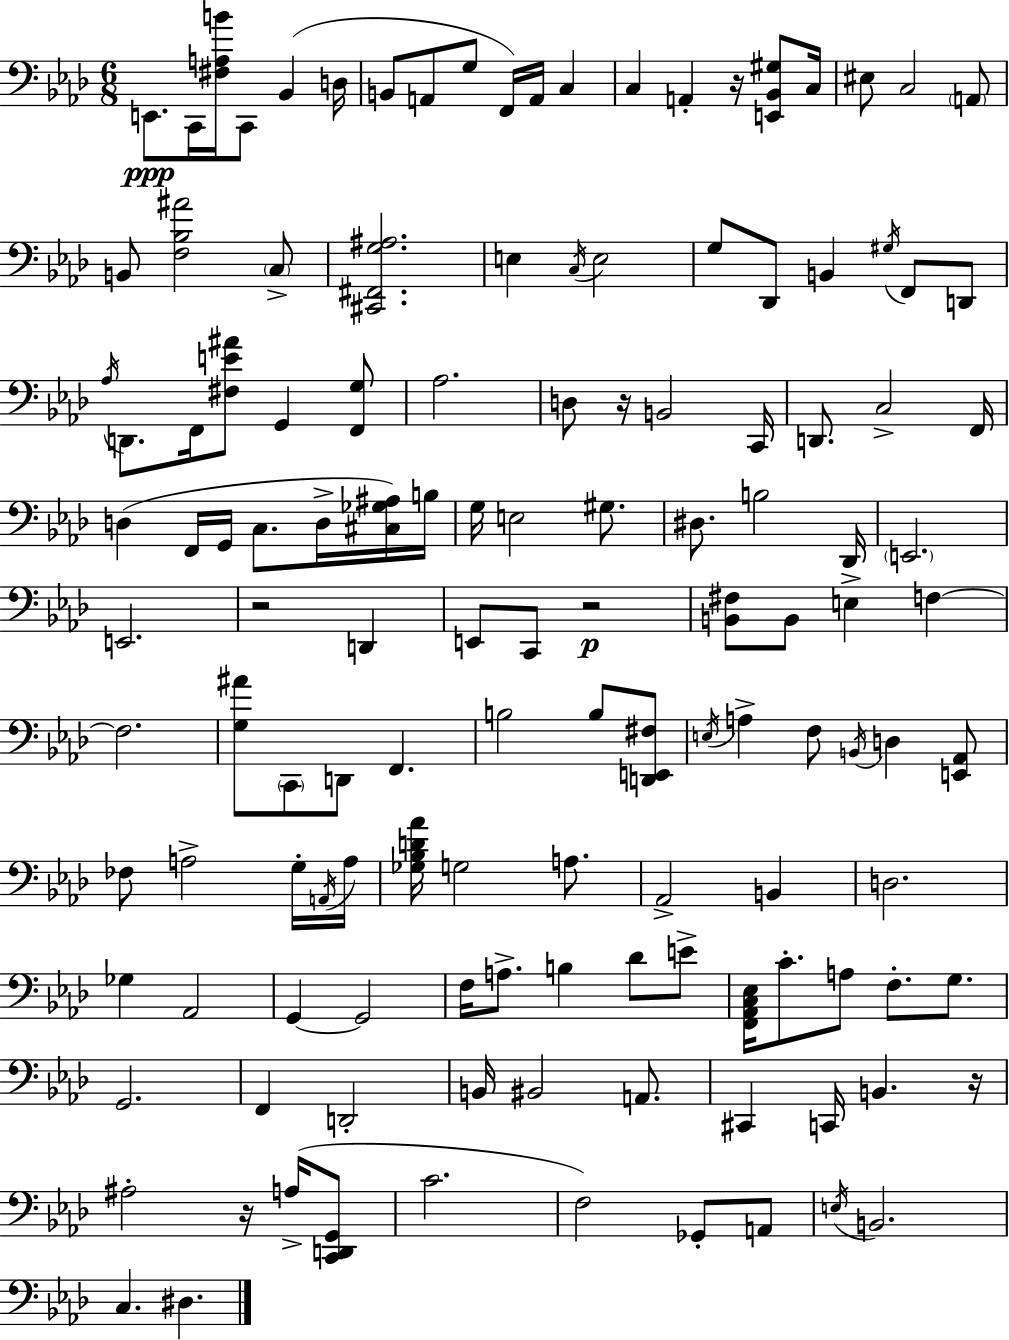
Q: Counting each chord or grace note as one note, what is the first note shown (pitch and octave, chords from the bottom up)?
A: E2